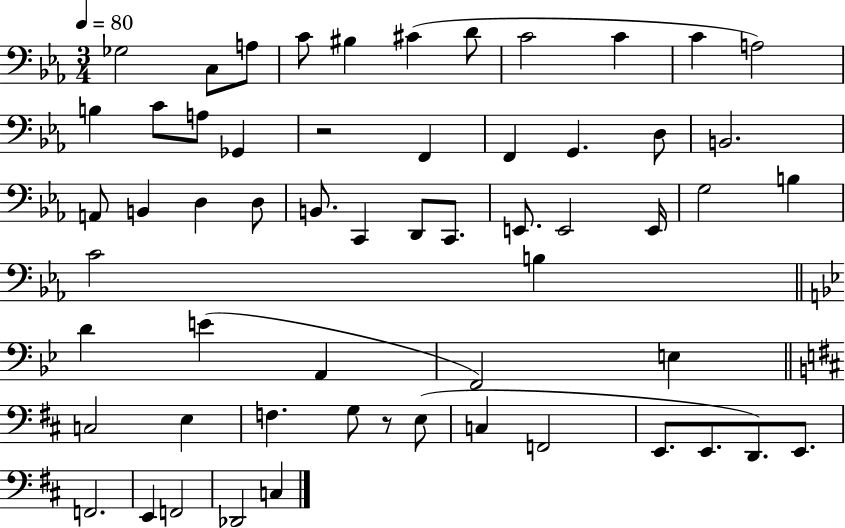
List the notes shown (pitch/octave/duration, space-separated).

Gb3/h C3/e A3/e C4/e B#3/q C#4/q D4/e C4/h C4/q C4/q A3/h B3/q C4/e A3/e Gb2/q R/h F2/q F2/q G2/q. D3/e B2/h. A2/e B2/q D3/q D3/e B2/e. C2/q D2/e C2/e. E2/e. E2/h E2/s G3/h B3/q C4/h B3/q D4/q E4/q A2/q F2/h E3/q C3/h E3/q F3/q. G3/e R/e E3/e C3/q F2/h E2/e. E2/e. D2/e. E2/e. F2/h. E2/q F2/h Db2/h C3/q